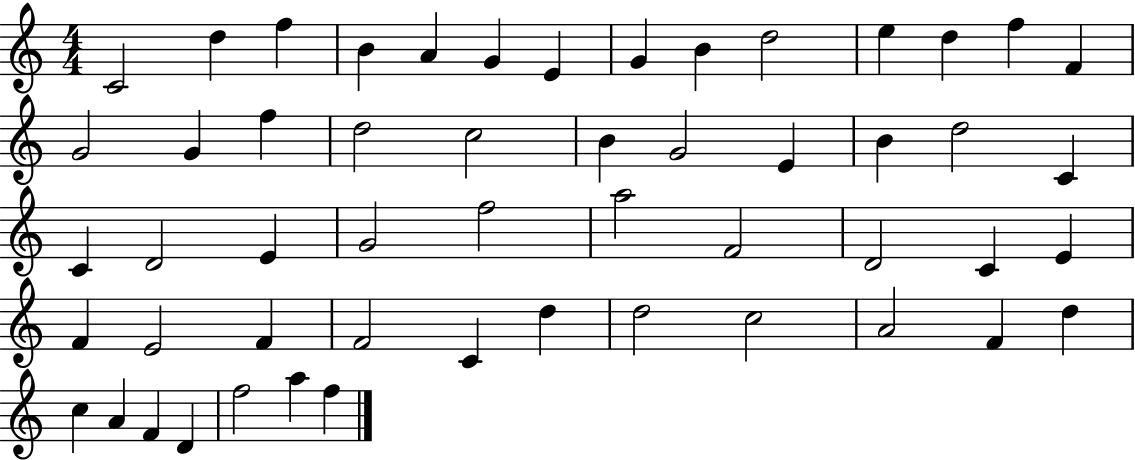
X:1
T:
M:4/4
L:1/8
K:C
C4 d2 f2 | B2 A2 G2 E2 | G2 B2 d4 | e2 d2 f2 F2 |
G4 G2 f2 | d4 c4 | B2 G4 E2 | B2 d4 C2 |
C2 D4 E2 | G4 f4 | a4 F4 | D4 C2 E2 |
F2 E4 F2 | F4 C2 d2 | d4 c4 | A4 F2 d2 |
c2 A2 F2 D2 | f4 a2 f2 |]